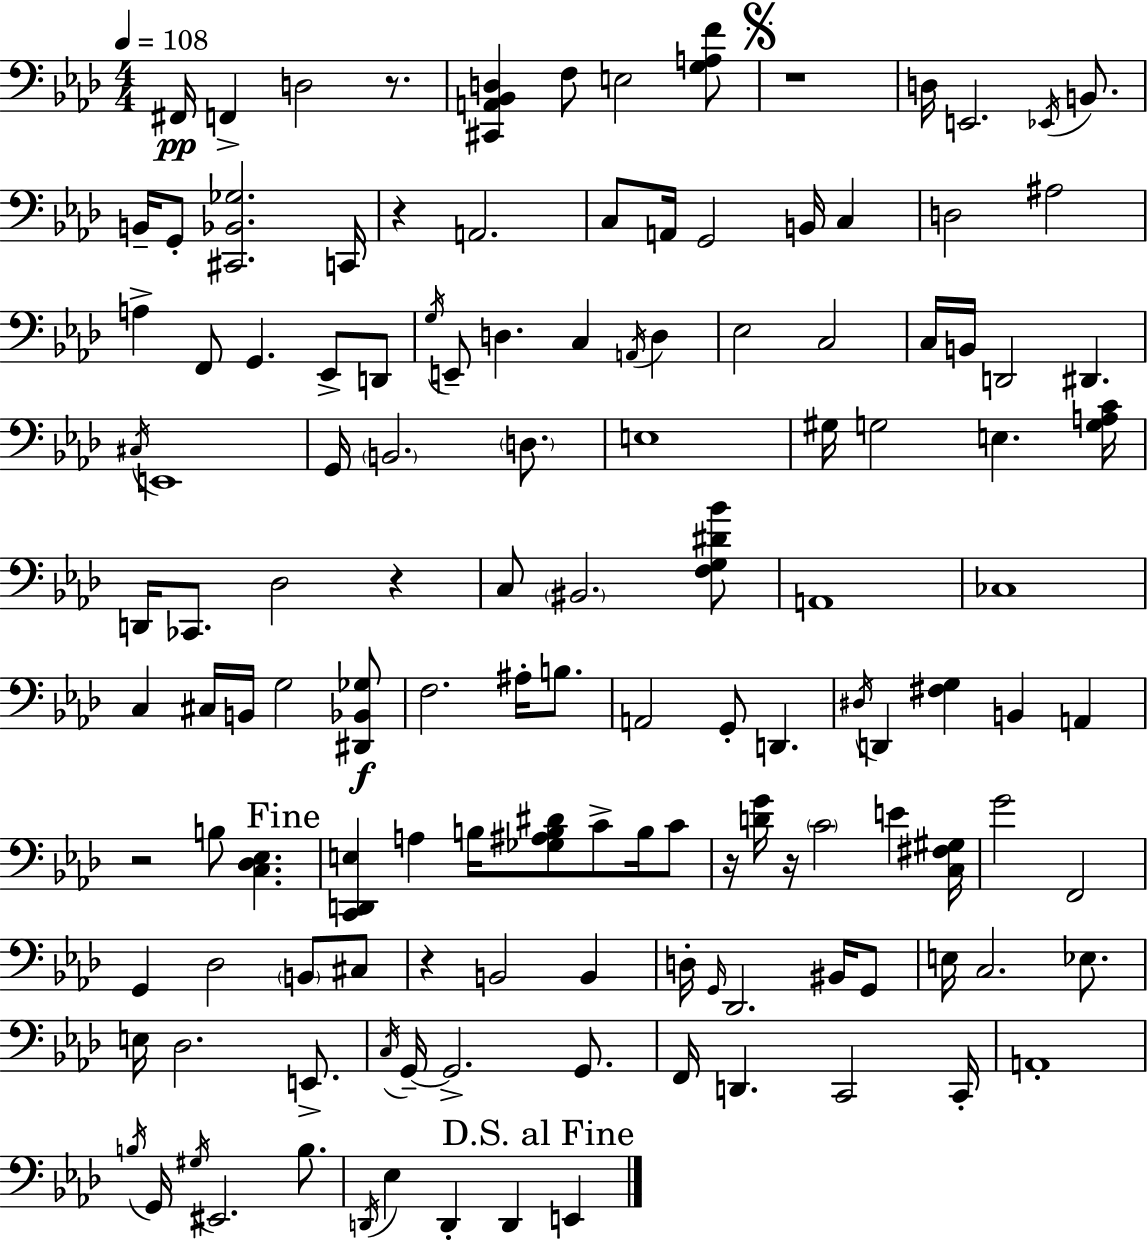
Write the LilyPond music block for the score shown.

{
  \clef bass
  \numericTimeSignature
  \time 4/4
  \key aes \major
  \tempo 4 = 108
  fis,16\pp f,4-> d2 r8. | <cis, a, bes, d>4 f8 e2 <g a f'>8 | \mark \markup { \musicglyph "scripts.segno" } r1 | d16 e,2. \acciaccatura { ees,16 } b,8. | \break b,16-- g,8-. <cis, bes, ges>2. c,16 | r4 a,2. | c8 a,16 g,2 b,16 c4 | d2 ais2 | \break a4-> f,8 g,4. ees,8-> d,8 | \acciaccatura { g16 } e,8-- d4. c4 \acciaccatura { a,16 } d4 | ees2 c2 | c16 b,16 d,2 dis,4. | \break \acciaccatura { cis16 } e,1 | g,16 \parenthesize b,2. \parenthesize d8. | e1 | gis16 g2 e4. <g a c'>16 | \break d,16 ces,8. des2 r4 | c8 \parenthesize bis,2. <f g dis' bes'>8 | a,1 | ces1 | \break c4 cis16 b,16 g2 <dis, bes, ges>8\f | f2. ais16-. b8. | a,2 g,8-. d,4. | \acciaccatura { dis16 } d,4 <fis g>4 b,4 a,4 | \break r2 b8 <c des ees>4. | \once \override Score.RehearsalMark.break-visibility = #begin-of-line-invisible \once \override Score.RehearsalMark.self-alignment-X = #RIGHT \mark "Fine" <c, d, e>4 a4 b16 <ges ais b dis'>8 c'8-> b16 c'8 | r16 <d' g'>16 r16 \parenthesize c'2 e'4 <c fis gis>16 | g'2 f,2 | \break g,4 des2 \parenthesize b,8 cis8 | r4 b,2 b,4 | d16-. \grace { g,16 } des,2. bis,16 g,8 | e16 c2. ees8. | \break e16 des2. e,8.-> | \acciaccatura { c16 } g,16--~ g,2.-> g,8. | f,16 d,4. c,2 c,16-. | a,1-. | \break \acciaccatura { b16 } g,16 \acciaccatura { gis16 } eis,2. b8. | \acciaccatura { d,16 } ees4 d,4-. d,4 e,4 | \once \override Score.RehearsalMark.break-visibility = #begin-of-line-invisible \once \override Score.RehearsalMark.self-alignment-X = #RIGHT \mark "D.S. al Fine" \bar "|."
}